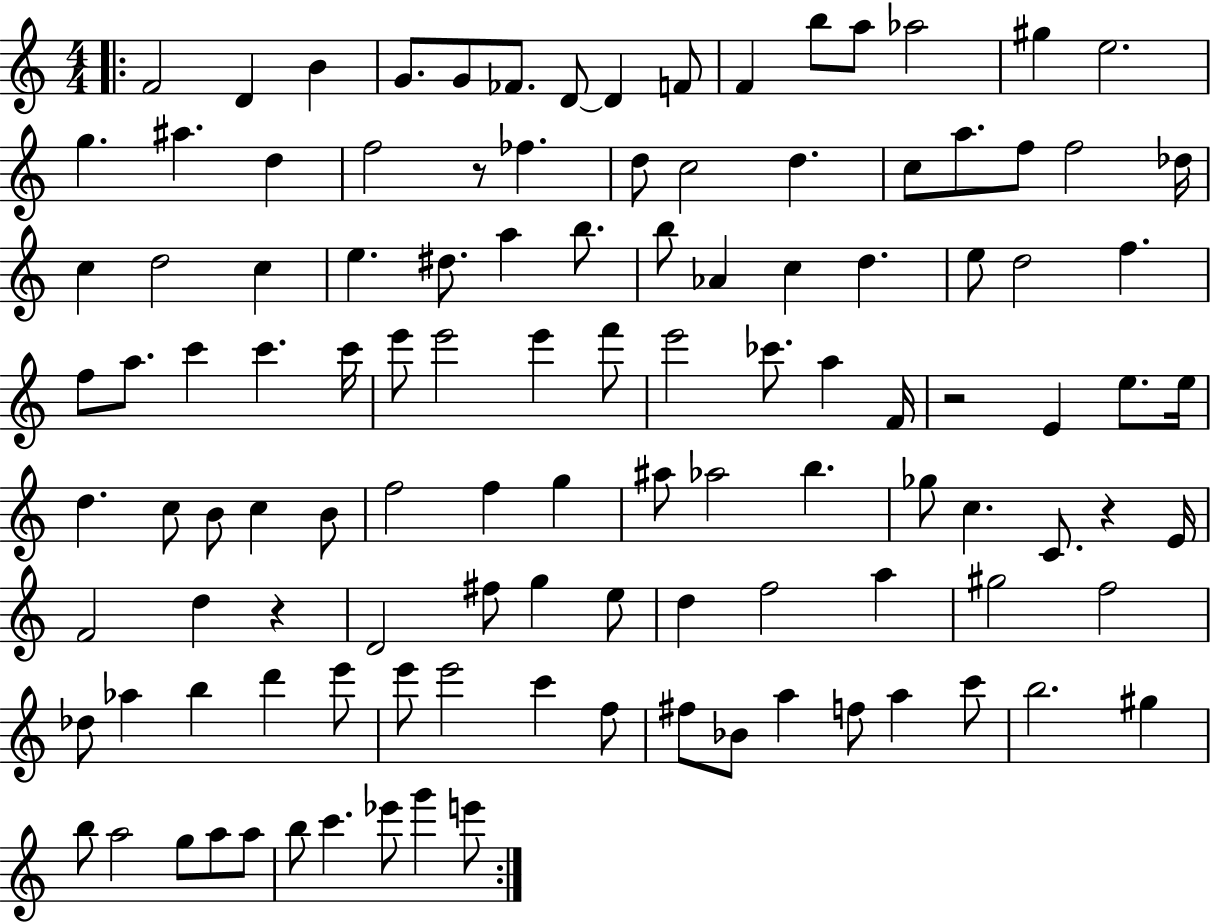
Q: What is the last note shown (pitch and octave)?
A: E6